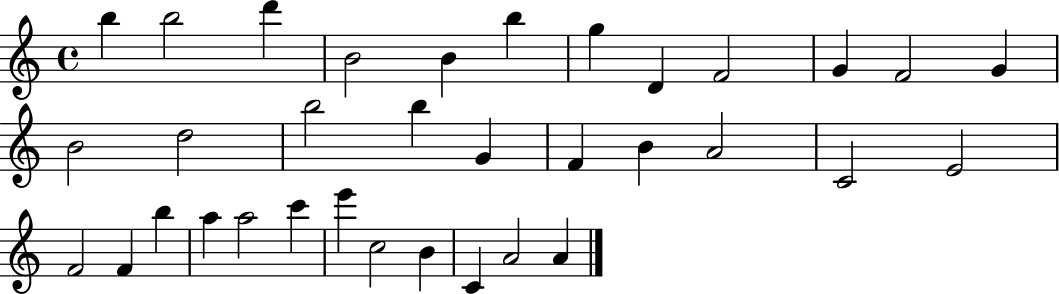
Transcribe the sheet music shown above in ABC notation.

X:1
T:
M:C
L:1/8
K:C
b2 b4 d'2 | B4 B2 b2 | g2 D2 F4 | G2 F4 G2 |
B4 d4 | b4 b2 G2 | F2 B2 A4 | C4 E4 |
F4 F2 b2 | a2 a4 c'2 | e'2 c4 B2 | C2 A4 A2 |]